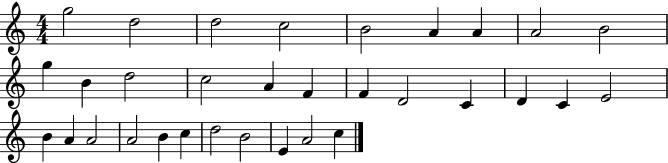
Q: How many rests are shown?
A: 0